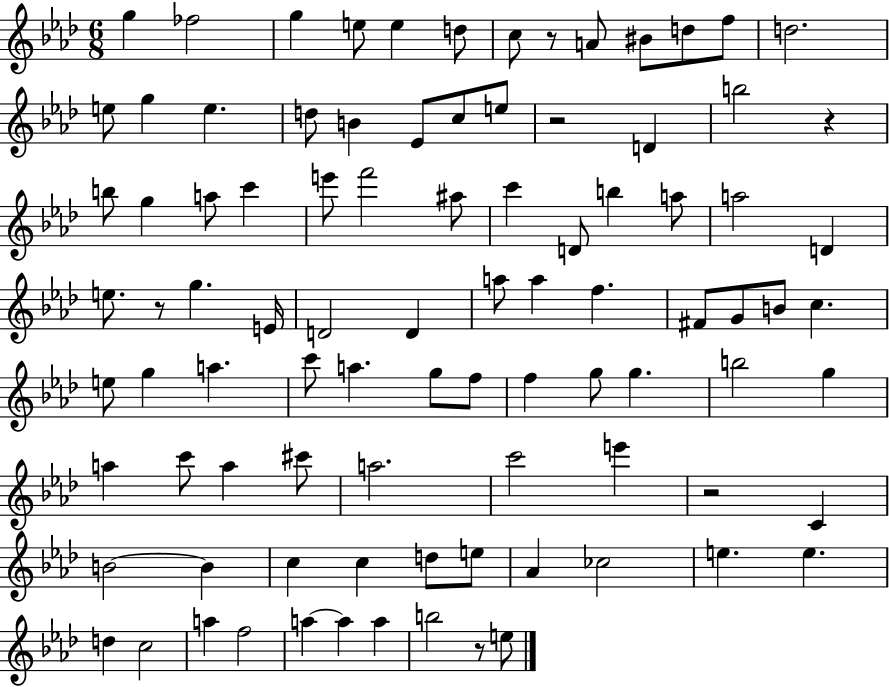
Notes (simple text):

G5/q Fb5/h G5/q E5/e E5/q D5/e C5/e R/e A4/e B#4/e D5/e F5/e D5/h. E5/e G5/q E5/q. D5/e B4/q Eb4/e C5/e E5/e R/h D4/q B5/h R/q B5/e G5/q A5/e C6/q E6/e F6/h A#5/e C6/q D4/e B5/q A5/e A5/h D4/q E5/e. R/e G5/q. E4/s D4/h D4/q A5/e A5/q F5/q. F#4/e G4/e B4/e C5/q. E5/e G5/q A5/q. C6/e A5/q. G5/e F5/e F5/q G5/e G5/q. B5/h G5/q A5/q C6/e A5/q C#6/e A5/h. C6/h E6/q R/h C4/q B4/h B4/q C5/q C5/q D5/e E5/e Ab4/q Cb5/h E5/q. E5/q. D5/q C5/h A5/q F5/h A5/q A5/q A5/q B5/h R/e E5/e